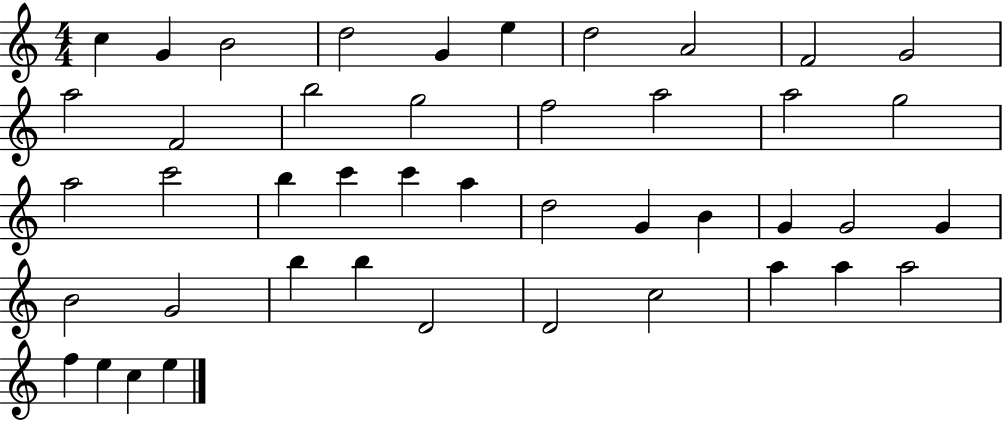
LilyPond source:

{
  \clef treble
  \numericTimeSignature
  \time 4/4
  \key c \major
  c''4 g'4 b'2 | d''2 g'4 e''4 | d''2 a'2 | f'2 g'2 | \break a''2 f'2 | b''2 g''2 | f''2 a''2 | a''2 g''2 | \break a''2 c'''2 | b''4 c'''4 c'''4 a''4 | d''2 g'4 b'4 | g'4 g'2 g'4 | \break b'2 g'2 | b''4 b''4 d'2 | d'2 c''2 | a''4 a''4 a''2 | \break f''4 e''4 c''4 e''4 | \bar "|."
}